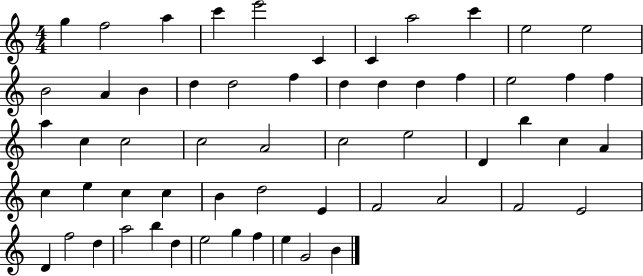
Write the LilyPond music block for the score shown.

{
  \clef treble
  \numericTimeSignature
  \time 4/4
  \key c \major
  g''4 f''2 a''4 | c'''4 e'''2 c'4 | c'4 a''2 c'''4 | e''2 e''2 | \break b'2 a'4 b'4 | d''4 d''2 f''4 | d''4 d''4 d''4 f''4 | e''2 f''4 f''4 | \break a''4 c''4 c''2 | c''2 a'2 | c''2 e''2 | d'4 b''4 c''4 a'4 | \break c''4 e''4 c''4 c''4 | b'4 d''2 e'4 | f'2 a'2 | f'2 e'2 | \break d'4 f''2 d''4 | a''2 b''4 d''4 | e''2 g''4 f''4 | e''4 g'2 b'4 | \break \bar "|."
}